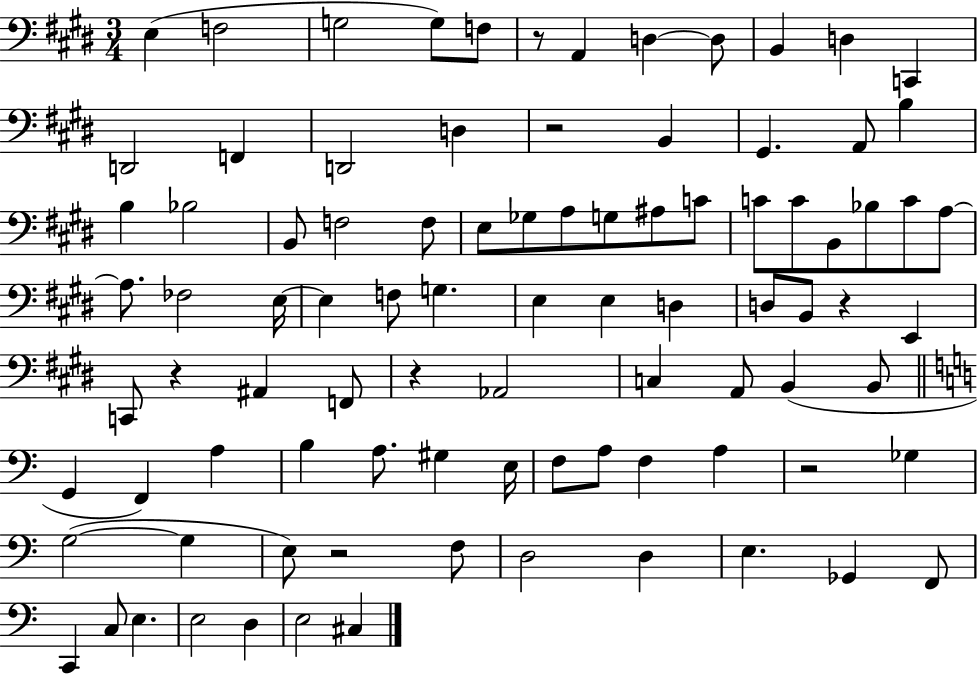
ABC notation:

X:1
T:
M:3/4
L:1/8
K:E clef=bass
(E,2 =F,4 | =G,4 =G,) =F, | z A,,2 =D,2- =D, | B,,2 =D,2 =C,,2 |
=D,,4 =F,,2 | =D,,4 =D,2 | z4 B,,2 | G,,3 A,, B,2 |
B,2 _B,4 | B,, =F,4 =F, | E, _G, A, =G, ^A, =C | =C =C B,, _B, =C A,- |
A,3/2 _F,4 E,/2- | E,2 =F, =G,3 | E,2 E,2 =D,2 | =D, B,, z2 E,,2 |
=C,, z2 ^A,,2 =F,, | z2 _A,,4 | =C,2 A,, (B,,2 B,, ||
K:C clef=bass
G,,2 F,,2) A,2 | B,2 A,3/2 ^G,2 E,/2 | F, A, F,2 A,2 | z4 _G,2 |
(G,4- G,2 | E,) z4 F, | D,4 D,2 | E,3 _G,,2 F,, |
C,,2 C, E,3 | E,4 D,2 | E,4 ^C,2 |]